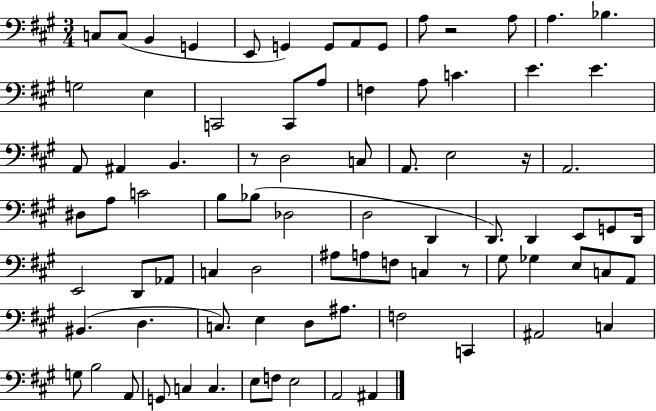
{
  \clef bass
  \numericTimeSignature
  \time 3/4
  \key a \major
  c8 c8( b,4 g,4 | e,8 g,4) g,8 a,8 g,8 | a8 r2 a8 | a4. bes4. | \break g2 e4 | c,2 c,8 a8 | f4 a8 c'4. | e'4. e'4. | \break a,8 ais,4 b,4. | r8 d2 c8 | a,8. e2 r16 | a,2. | \break dis8 a8 c'2 | b8 bes8( des2 | d2 d,4 | d,8.) d,4 e,8 g,8 d,16 | \break e,2 d,8 aes,8 | c4 d2 | ais8 a8 f8 c4 r8 | gis8 ges4 e8 c8 a,8 | \break bis,4.( d4. | c8.) e4 d8 ais8. | f2 c,4 | ais,2 c4 | \break g8 b2 a,8 | g,8 c4 c4. | e8 f8 e2 | a,2 ais,4 | \break \bar "|."
}